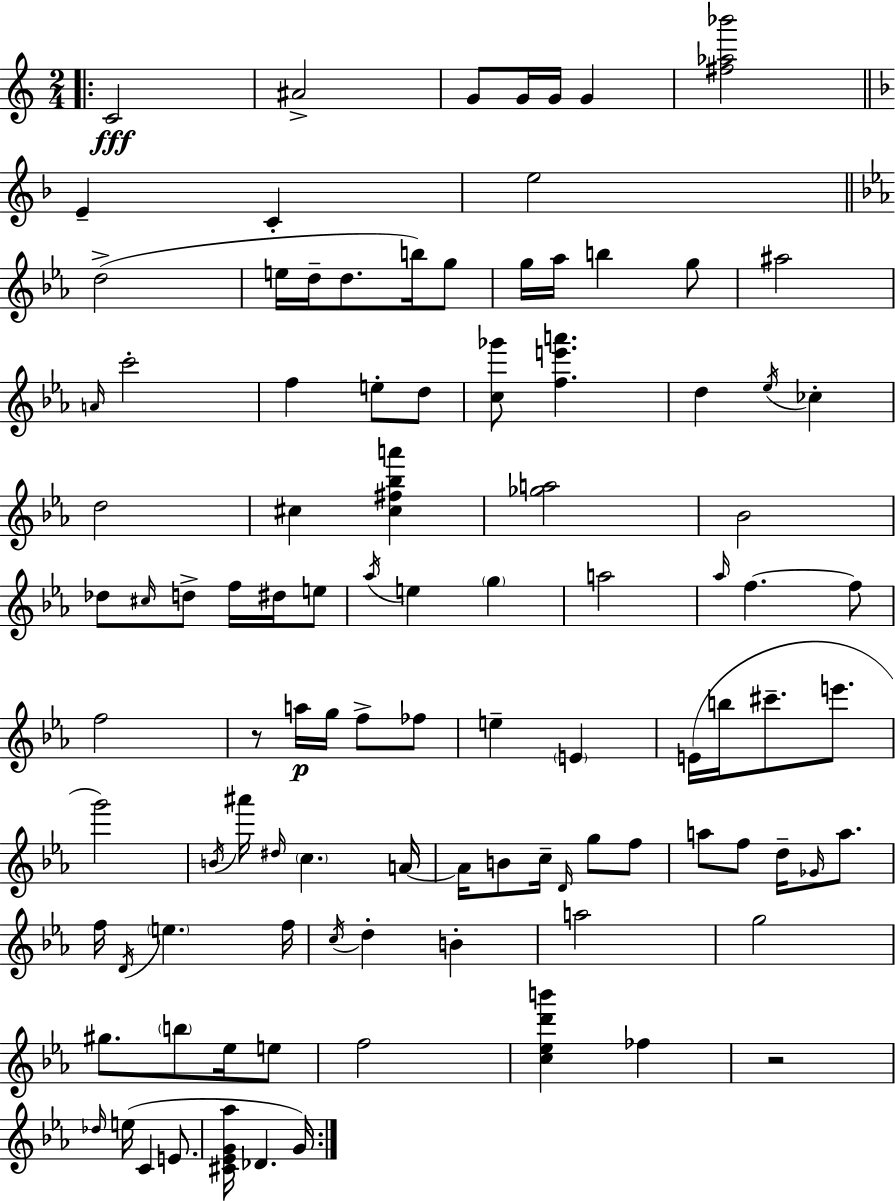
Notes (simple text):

C4/h A#4/h G4/e G4/s G4/s G4/q [F#5,Ab5,Bb6]/h E4/q C4/q E5/h D5/h E5/s D5/s D5/e. B5/s G5/e G5/s Ab5/s B5/q G5/e A#5/h {A4/s} C6/h F5/q E5/e D5/e [C5,Gb6]/e [F5,E6,A6]/q. D5/q {Eb5/s} Cb5/q D5/h C#5/q [C#5,F#5,Bb5,A6]/q [Gb5,A5]/h Bb4/h Db5/e {C#5/s} D5/e F5/s D#5/s E5/e {Ab5/s} E5/q G5/q A5/h {Ab5/s} F5/q. F5/e F5/h R/e A5/s G5/s F5/e Fb5/e E5/q E4/q E4/s B5/s C#6/e. E6/e. G6/h {B4/s} A#6/s {D#5/s} C5/q. A4/s A4/s B4/e C5/s {D4/s} G5/e F5/e A5/e F5/e D5/s {Gb4/s} A5/e. F5/s {D4/s} E5/q. F5/s {C5/s} D5/q B4/q A5/h G5/h G#5/e. B5/e Eb5/s E5/e F5/h [C5,Eb5,D6,B6]/q Fb5/q R/h {Db5/s} E5/s C4/q E4/e. [C#4,Eb4,G4,Ab5]/s Db4/q. G4/s